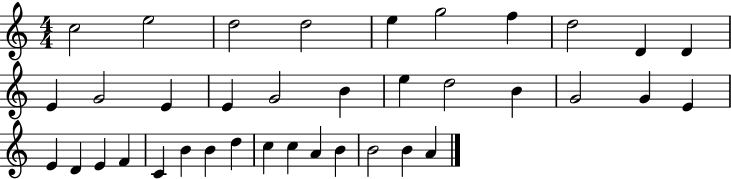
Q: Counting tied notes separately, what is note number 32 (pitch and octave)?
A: C5